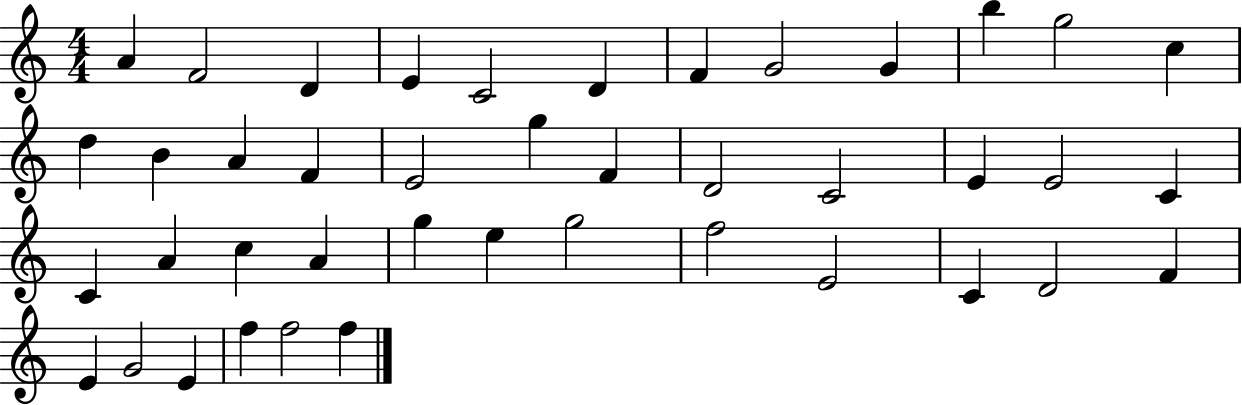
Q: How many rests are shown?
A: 0